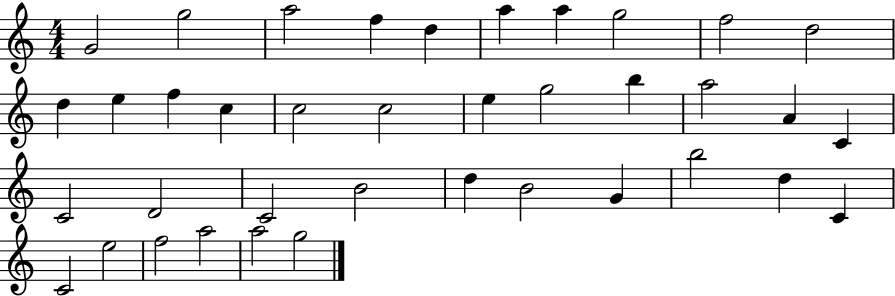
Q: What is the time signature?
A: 4/4